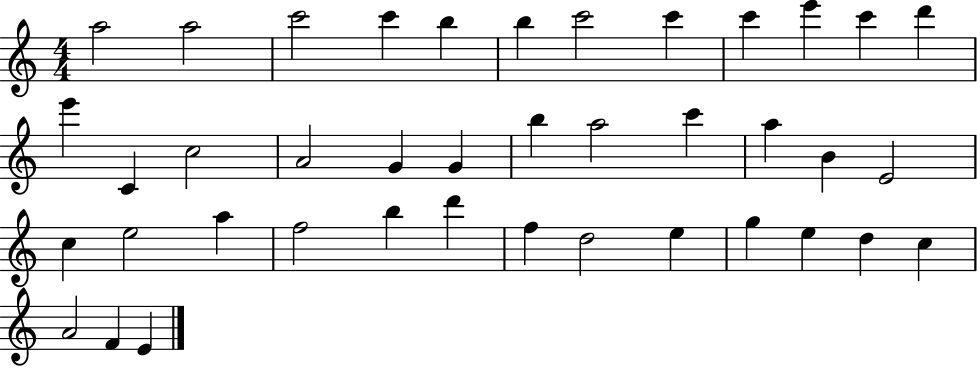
{
  \clef treble
  \numericTimeSignature
  \time 4/4
  \key c \major
  a''2 a''2 | c'''2 c'''4 b''4 | b''4 c'''2 c'''4 | c'''4 e'''4 c'''4 d'''4 | \break e'''4 c'4 c''2 | a'2 g'4 g'4 | b''4 a''2 c'''4 | a''4 b'4 e'2 | \break c''4 e''2 a''4 | f''2 b''4 d'''4 | f''4 d''2 e''4 | g''4 e''4 d''4 c''4 | \break a'2 f'4 e'4 | \bar "|."
}